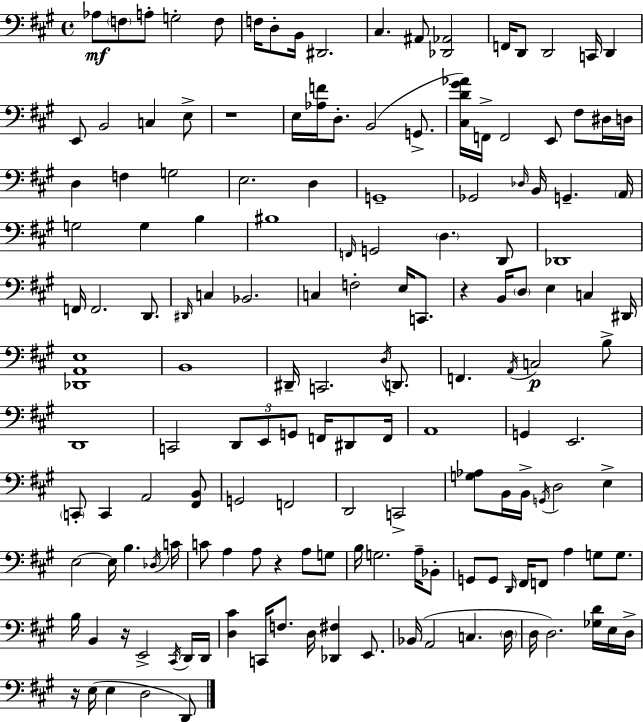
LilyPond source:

{
  \clef bass
  \time 4/4
  \defaultTimeSignature
  \key a \major
  aes8\mf \parenthesize f8 a8-. g2-. f8 | f16 d8-. b,16 dis,2. | cis4. ais,8 <des, aes,>2 | f,16 d,8 d,2 c,16 d,4 | \break e,8 b,2 c4 e8-> | r1 | e16 <aes f'>16 d8.-. b,2( g,8.-> | <cis d' gis' aes'>16) f,16-> f,2 e,8 fis8 dis16 d16 | \break d4 f4 g2 | e2. d4 | g,1-- | ges,2 \grace { des16 } b,16 g,4.-- \parenthesize a,16 | \break g2 g4 b4 | bis1 | \grace { f,16 } g,2 \parenthesize d4. d,8 | des,1 | \break f,16 f,2. d,8. | \grace { dis,16 } c4 bes,2. | c4 f2-. e16 c,8. | r4 b,16 \parenthesize d8 e4 c4 dis,16 | \break <des, a, e>1 | b,1 | dis,16-- c,2. \acciaccatura { d16 } d,8. | f,4. \acciaccatura { a,16 }\p c2 b8-> | \break d,1 | c,2 \tuplet 3/2 { d,8 e,8 g,8 } f,16 dis,8 f,16 | a,1 | g,4 e,2. | \break \parenthesize c,8-. c,4 a,2 <fis, b,>8 | g,2 f,2 | d,2 c,2-> | <g aes>8 b,16 b,16-> \acciaccatura { g,16 } d2 e4-> | \break e2~ e16 b4. \acciaccatura { des16 } c'16 | c'8 a4 a8 r4 a8 g8 | b16 g2. a16-- bes,8-. | g,8 g,8 \grace { d,16 } fis,16 f,8 a4 g8 g8. | \break b16 b,4 r16 e,2-> \acciaccatura { cis,16 } d,16 d,16 | <d cis'>4 c,16 f8. d16 <des, fis>4 e,8. | bes,16( a,2 c4. \parenthesize d16 | d16 d2.) <ges d'>16 e16 d16-> | \break r16 e16( e4 d2 d,8) | \bar "|."
}